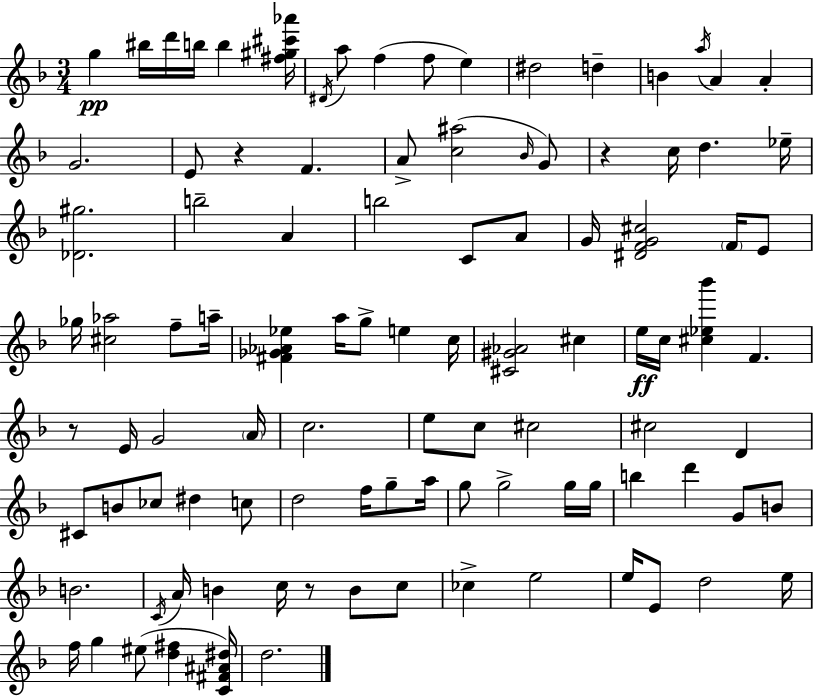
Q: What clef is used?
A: treble